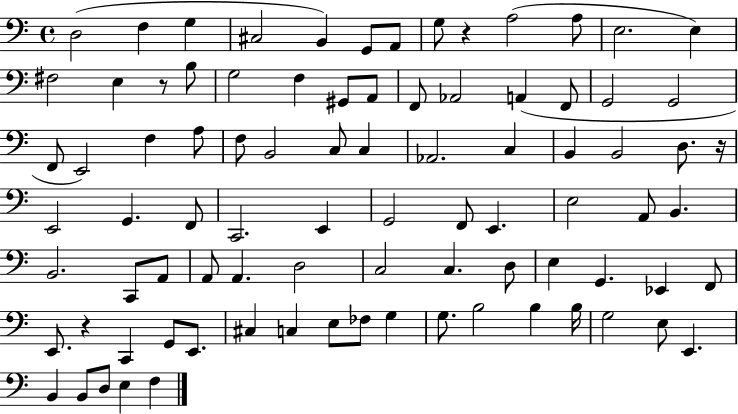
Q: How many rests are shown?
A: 4